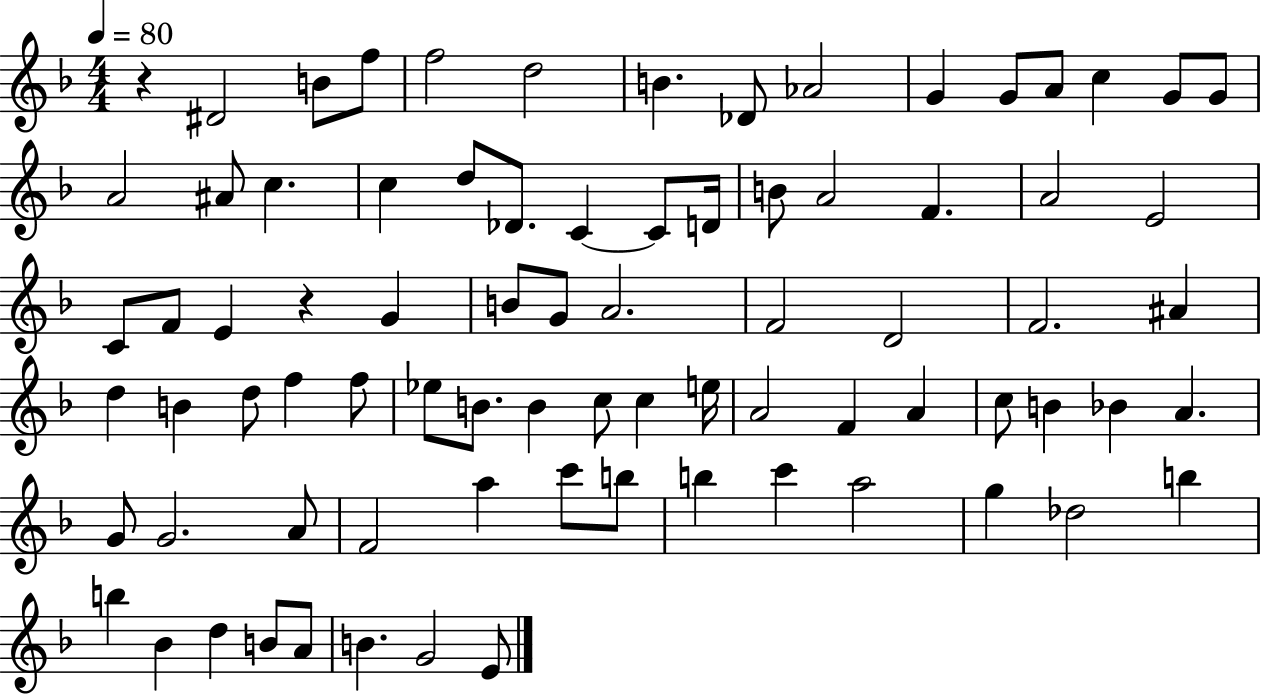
X:1
T:
M:4/4
L:1/8
Q:1/4=80
K:F
z2 ^D4 =B f | f4 d4 | =B3 _D _A4 | G2 G A c2 G G |
A4 ^A c3 | c2 d _D3/2 C2- C =D/2 | =B A4 F3 | A4 E4 |
C F E2 z2 G2 | =B G A6 | F4 D4 | F6 ^A2 |
d2 =B2 d f2 f | _e =B3/2 =B2 c c2 =e/2 | A4 F2 A2 | c =B2 _B2 A3 |
G G6 A | F4 a2 c' =b | =b2 c'2 a4 | g2 _d4 =b2 |
=b2 _B2 d2 =B A | =B3 G4 E |]